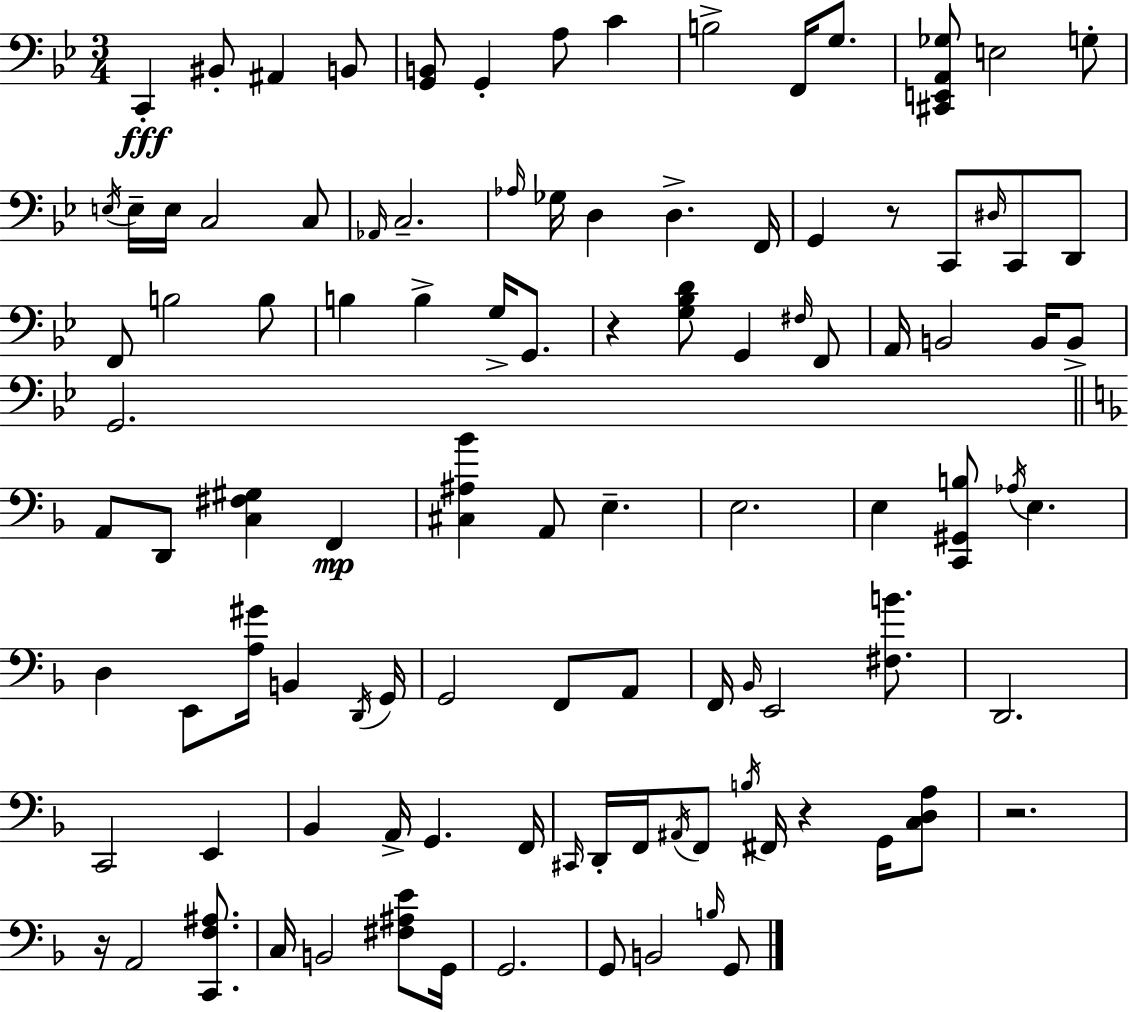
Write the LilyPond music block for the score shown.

{
  \clef bass
  \numericTimeSignature
  \time 3/4
  \key bes \major
  c,4-.\fff bis,8-. ais,4 b,8 | <g, b,>8 g,4-. a8 c'4 | b2-> f,16 g8. | <cis, e, a, ges>8 e2 g8-. | \break \acciaccatura { e16 } e16-- e16 c2 c8 | \grace { aes,16 } c2.-- | \grace { aes16 } ges16 d4 d4.-> f,16 | g,4 r8 c,8 \grace { dis16 } c,8 d,8 | \break f,8 b2 b8 | b4 b4-> g16-> g,8. | r4 <g bes d'>8 g,4 \grace { fis16 } f,8 | a,16 b,2 b,16 b,8-> | \break g,2. | \bar "||" \break \key f \major a,8 d,8 <c fis gis>4 f,4\mp | <cis ais bes'>4 a,8 e4.-- | e2. | e4 <c, gis, b>8 \acciaccatura { aes16 } e4. | \break d4 e,8 <a gis'>16 b,4 \acciaccatura { d,16 } g,16 | g,2 f,8 a,8 | f,16 \grace { bes,16 } e,2 <fis b'>8. | d,2. | \break c,2 e,4 | bes,4 a,16-> g,4. f,16 | \grace { cis,16 } d,16-. f,16 \acciaccatura { ais,16 } f,8 \acciaccatura { b16 } fis,16 r4 g,16 <c d a>8 | r2. | \break r16 a,2 <c, f ais>8. | c16 b,2 <fis ais e'>8 g,16 | g,2. | g,8 b,2 \grace { b16 } g,8 | \break \bar "|."
}